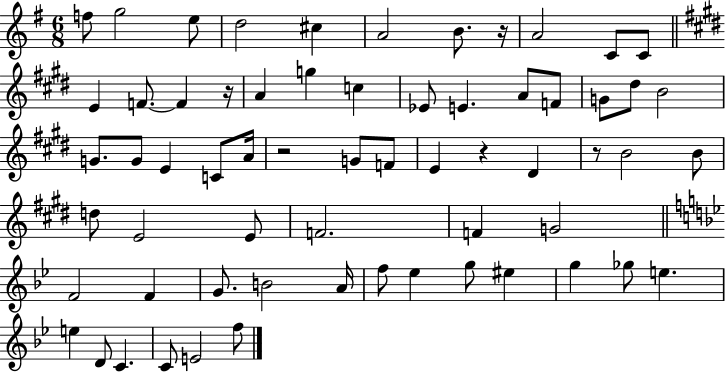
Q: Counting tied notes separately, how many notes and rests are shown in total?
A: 63